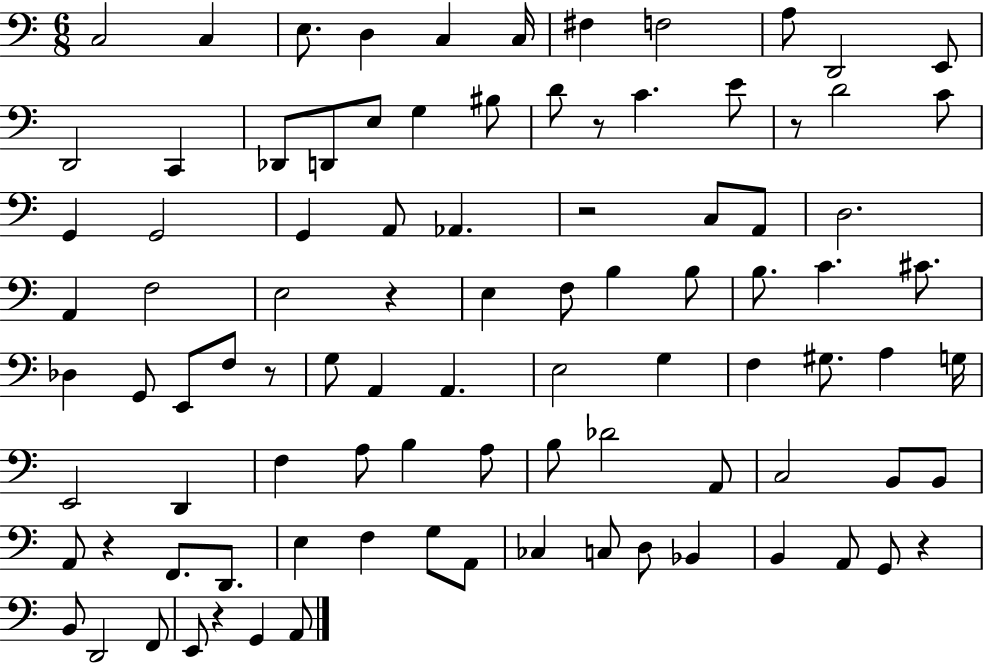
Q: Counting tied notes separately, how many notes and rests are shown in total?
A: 94